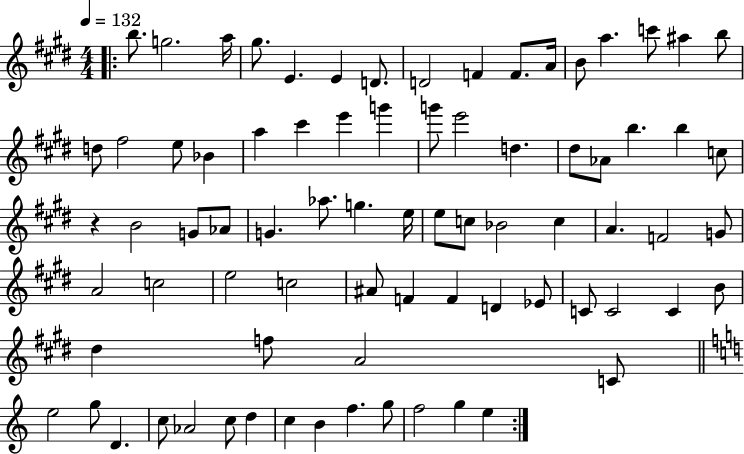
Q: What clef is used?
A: treble